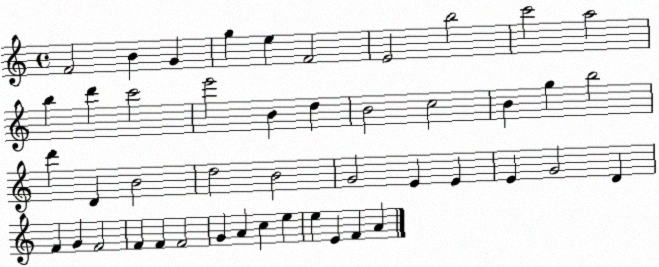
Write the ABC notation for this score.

X:1
T:
M:C
L:1/8
K:C
F4 B2 G2 | g2 e2 F4 | E4 b4 | c'4 a4 |
b2 d'2 c'4 | e'4 B2 d2 | B4 c4 | B2 g2 b4 |
d'2 D2 B4 | d4 B4 | G4 E2 E2 | E2 G4 D2 |
F2 G2 F4 | F2 F2 F4 | G2 A2 c2 e2 | e2 E2 F2 A2 |]